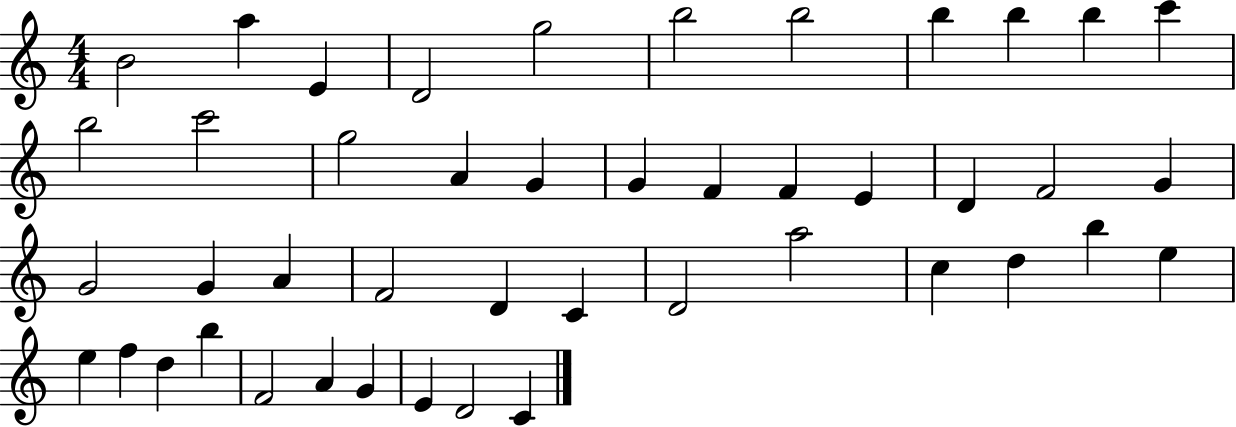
X:1
T:
M:4/4
L:1/8
K:C
B4 a2 E2 | D4 g4 | b4 b4 | b2 b2 b2 c'2 |
b4 c'4 | g4 A2 G2 | G2 F2 F2 E2 | D2 F4 G2 |
G4 G2 A2 | F4 D2 C2 | D4 a4 | c2 d2 b2 e2 |
e2 f2 d2 b2 | F4 A2 G2 | E2 D4 C2 |]